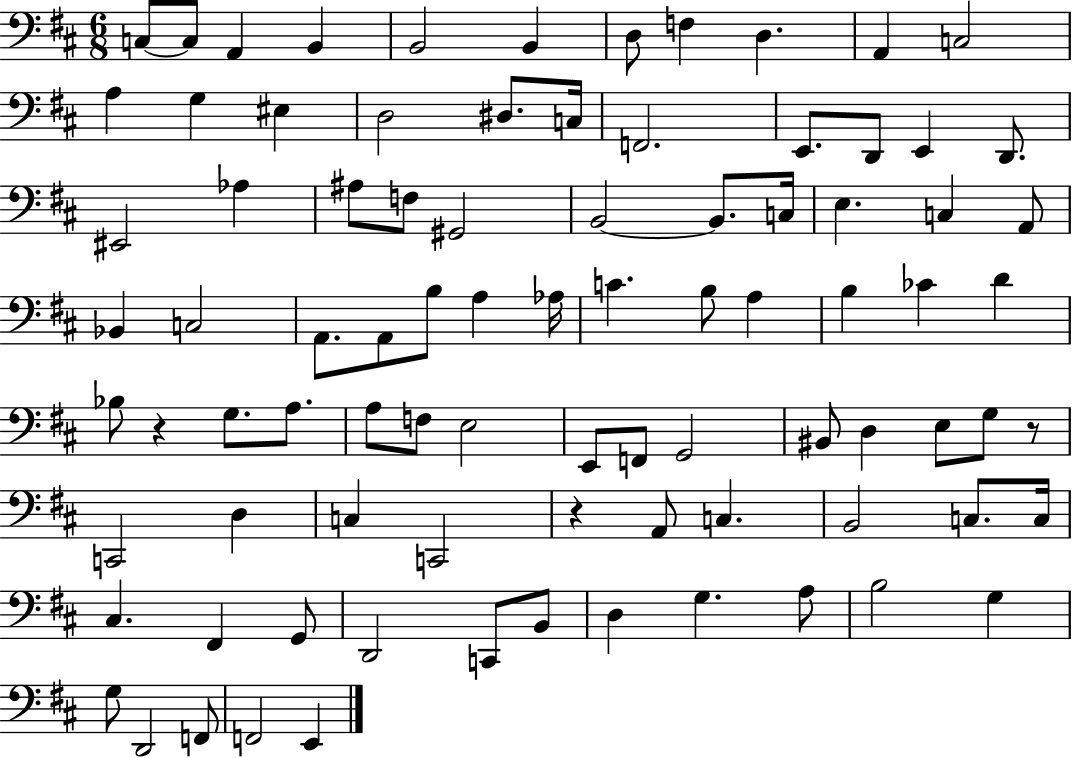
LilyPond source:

{
  \clef bass
  \numericTimeSignature
  \time 6/8
  \key d \major
  c8~ c8 a,4 b,4 | b,2 b,4 | d8 f4 d4. | a,4 c2 | \break a4 g4 eis4 | d2 dis8. c16 | f,2. | e,8. d,8 e,4 d,8. | \break eis,2 aes4 | ais8 f8 gis,2 | b,2~ b,8. c16 | e4. c4 a,8 | \break bes,4 c2 | a,8. a,8 b8 a4 aes16 | c'4. b8 a4 | b4 ces'4 d'4 | \break bes8 r4 g8. a8. | a8 f8 e2 | e,8 f,8 g,2 | bis,8 d4 e8 g8 r8 | \break c,2 d4 | c4 c,2 | r4 a,8 c4. | b,2 c8. c16 | \break cis4. fis,4 g,8 | d,2 c,8 b,8 | d4 g4. a8 | b2 g4 | \break g8 d,2 f,8 | f,2 e,4 | \bar "|."
}